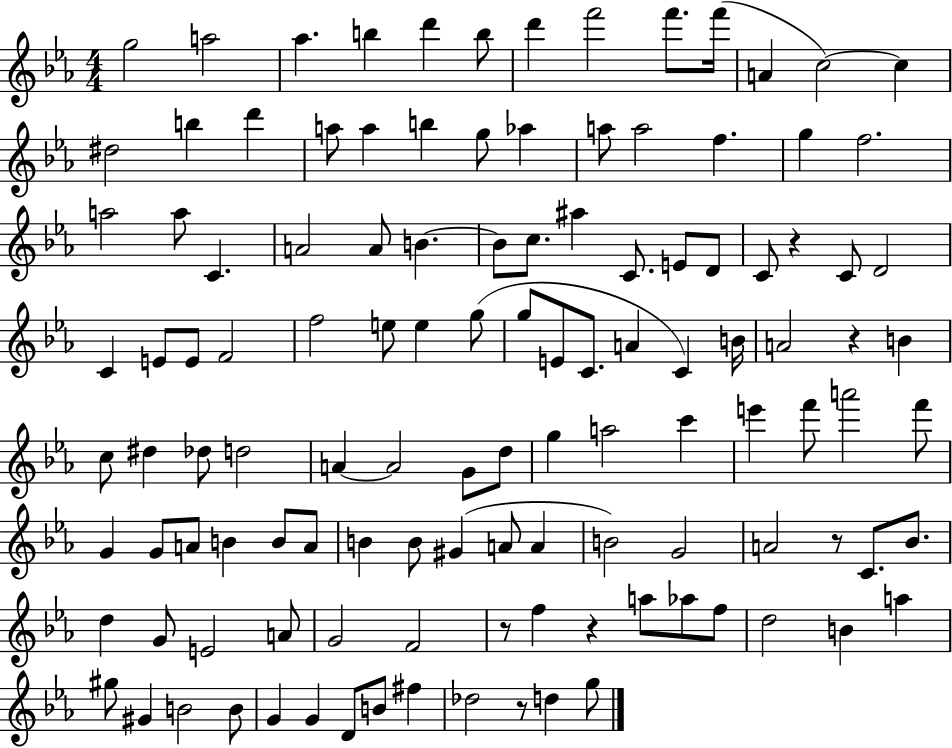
X:1
T:
M:4/4
L:1/8
K:Eb
g4 =a4 | a3 =b2 d'2 =b | d'2 f'4 f'3/2 (f'/2 | =A2 c4-) c2 |
^d4 =b2 =d'2 | =a =a2 =b2 g _a2 | =a =a4 f3 | g2 f6 |
=a4 =a C3 | =A4 =A =B3- | =B c3/2 ^a2 C3/2 =E D | C z2 C D4 |
C2 =E =E F4 | f4 =e =e2 (g | g =E C3/2 =A2 C2) =B/2 | =A4 z2 =B2 |
c ^d2 _d =d4 | =A2- =A4 G d | g2 =a4 c'2 | =e'2 f' =a'4 f' |
G2 G =A =B2 =B =A | =B2 =B (^G2 =A =A2 | =B4) G4 | =A4 z C3/2 B3/2 |
d2 G =E4 =A | G4 F4 | z f2 z2 =a _a f | d4 =B2 =a2 |
^g ^G2 =B4 =B | G2 G2 D =B ^f2 | _d4 z =d2 g |]